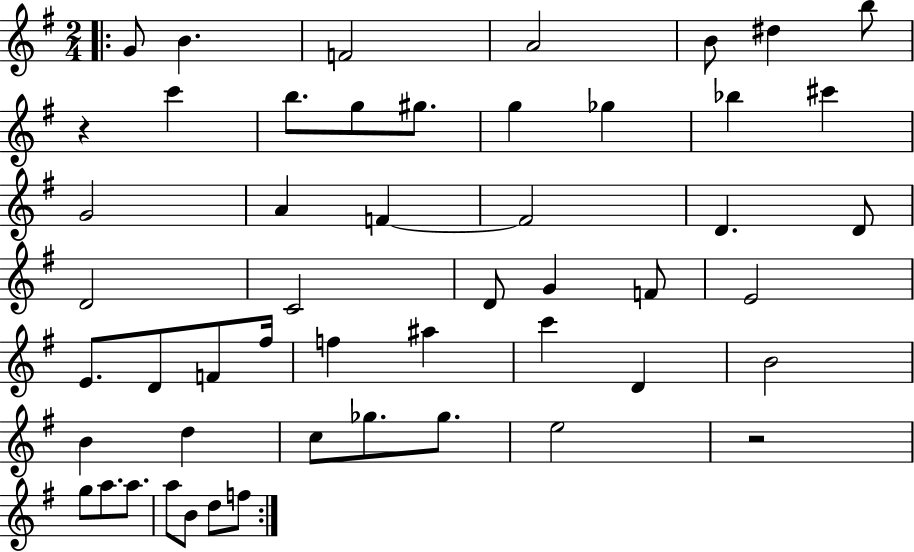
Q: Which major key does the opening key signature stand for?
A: G major